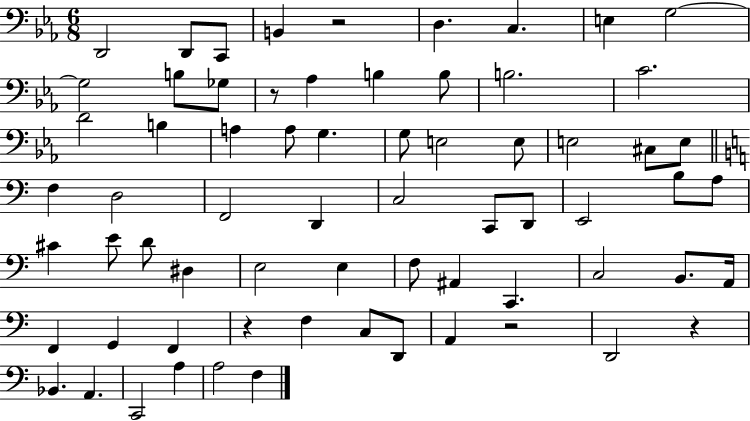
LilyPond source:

{
  \clef bass
  \numericTimeSignature
  \time 6/8
  \key ees \major
  d,2 d,8 c,8 | b,4 r2 | d4. c4. | e4 g2~ | \break g2 b8 ges8 | r8 aes4 b4 b8 | b2. | c'2. | \break d'2 b4 | a4 a8 g4. | g8 e2 e8 | e2 cis8 e8 | \break \bar "||" \break \key c \major f4 d2 | f,2 d,4 | c2 c,8 d,8 | e,2 b8 a8 | \break cis'4 e'8 d'8 dis4 | e2 e4 | f8 ais,4 c,4. | c2 b,8. a,16 | \break f,4 g,4 f,4 | r4 f4 c8 d,8 | a,4 r2 | d,2 r4 | \break bes,4. a,4. | c,2 a4 | a2 f4 | \bar "|."
}